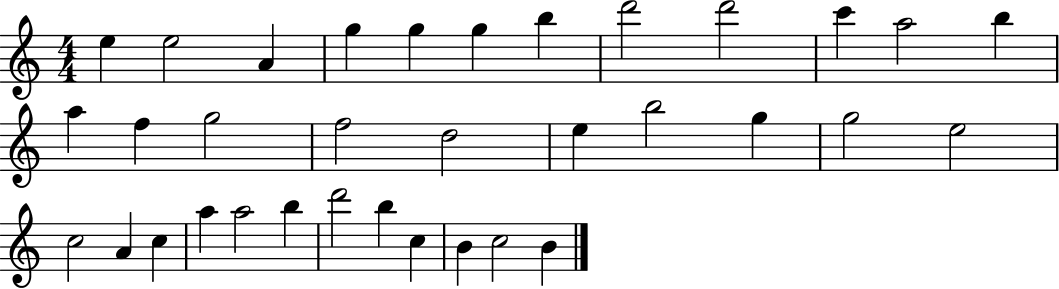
{
  \clef treble
  \numericTimeSignature
  \time 4/4
  \key c \major
  e''4 e''2 a'4 | g''4 g''4 g''4 b''4 | d'''2 d'''2 | c'''4 a''2 b''4 | \break a''4 f''4 g''2 | f''2 d''2 | e''4 b''2 g''4 | g''2 e''2 | \break c''2 a'4 c''4 | a''4 a''2 b''4 | d'''2 b''4 c''4 | b'4 c''2 b'4 | \break \bar "|."
}